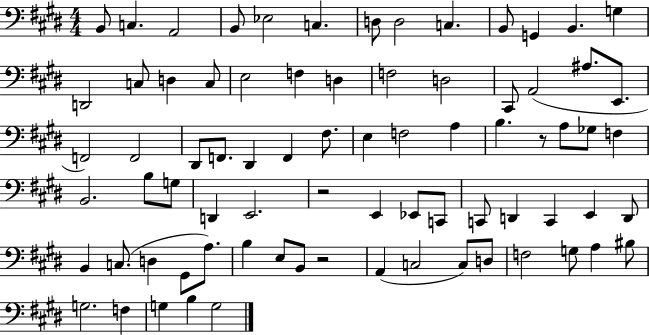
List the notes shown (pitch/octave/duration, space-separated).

B2/e C3/q. A2/h B2/e Eb3/h C3/q. D3/e D3/h C3/q. B2/e G2/q B2/q. G3/q D2/h C3/e D3/q C3/e E3/h F3/q D3/q F3/h D3/h C#2/e A2/h A#3/e. E2/e. F2/h F2/h D#2/e F2/e. D#2/q F2/q F#3/e. E3/q F3/h A3/q B3/q. R/e A3/e Gb3/e F3/q B2/h. B3/e G3/e D2/q E2/h. R/h E2/q Eb2/e C2/e C2/e D2/q C2/q E2/q D2/e B2/q C3/e. D3/q G#2/e A3/e. B3/q E3/e B2/e R/h A2/q C3/h C3/e D3/e F3/h G3/e A3/q B#3/e G3/h. F3/q G3/q B3/q G3/h